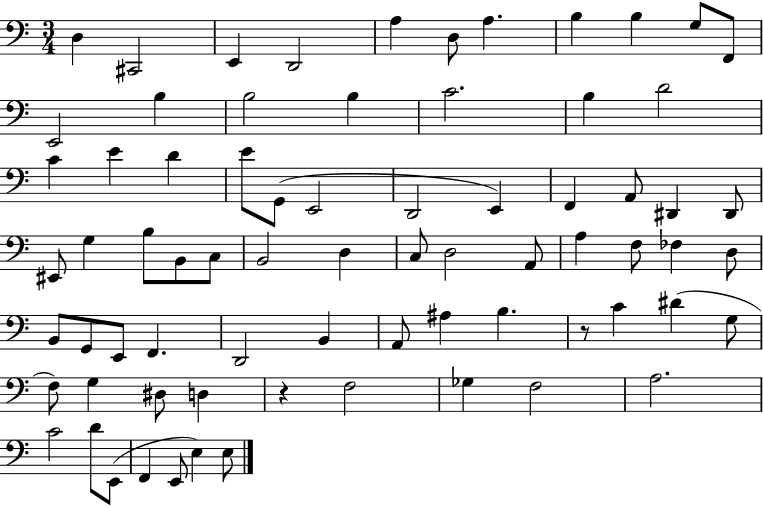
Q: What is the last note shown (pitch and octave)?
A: E3